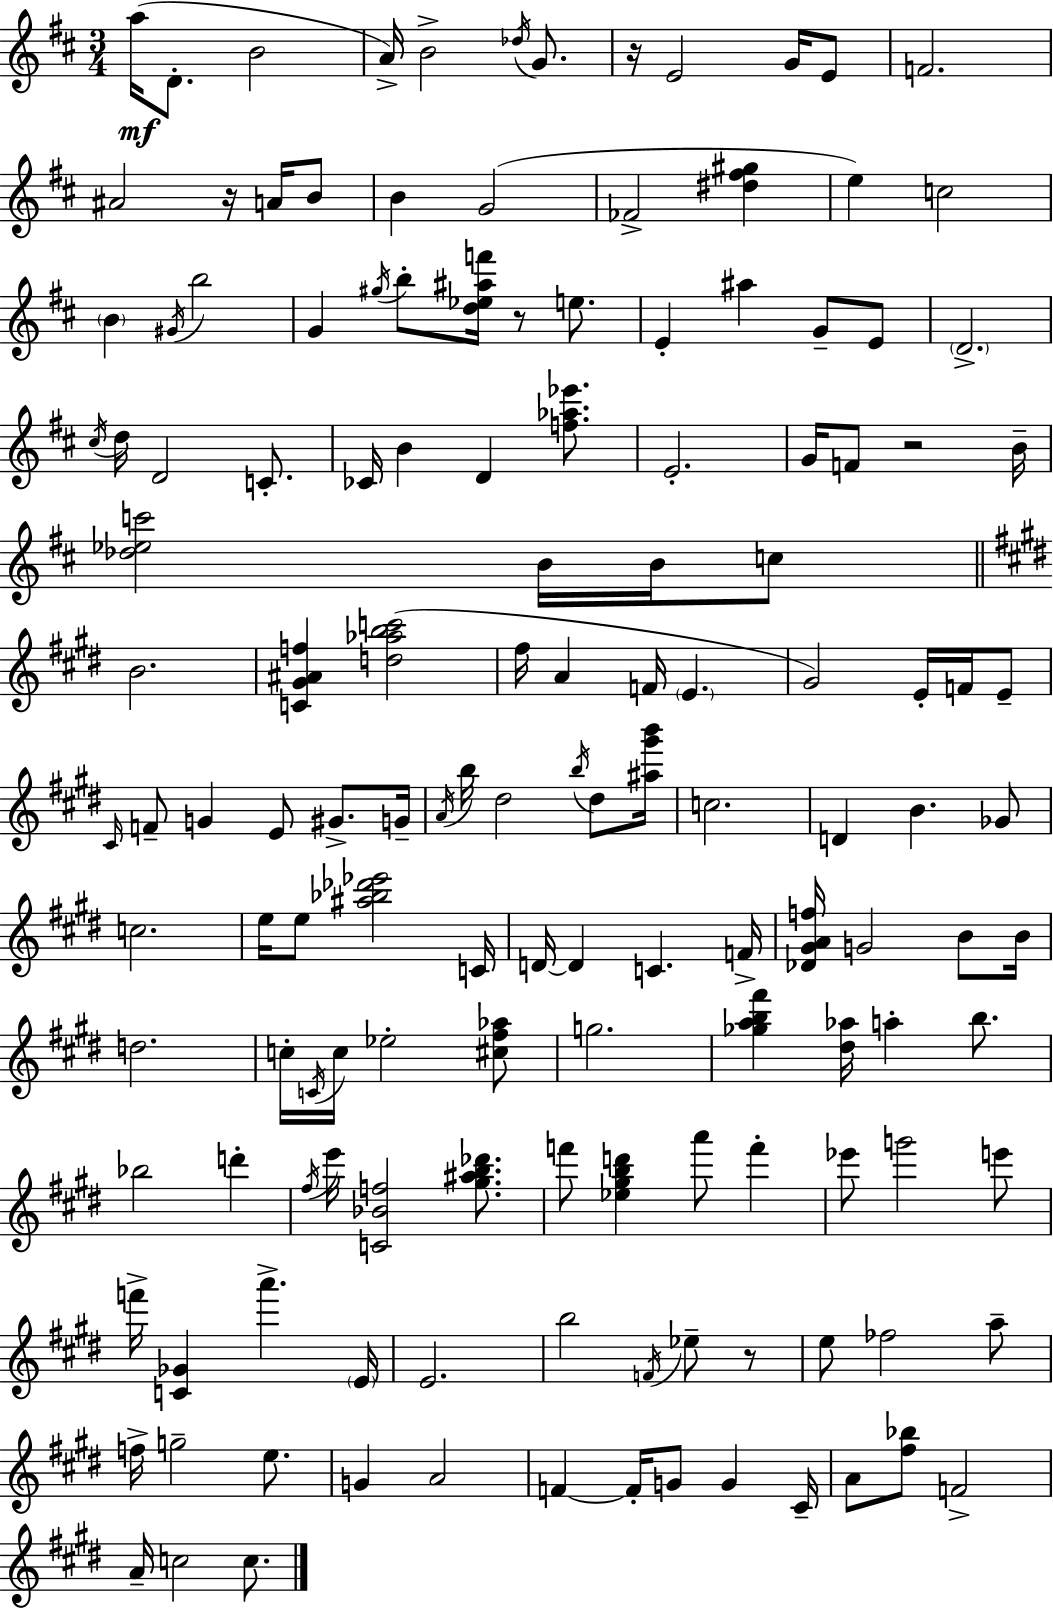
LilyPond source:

{
  \clef treble
  \numericTimeSignature
  \time 3/4
  \key d \major
  a''16(\mf d'8.-. b'2 | a'16->) b'2-> \acciaccatura { des''16 } g'8. | r16 e'2 g'16 e'8 | f'2. | \break ais'2 r16 a'16 b'8 | b'4 g'2( | fes'2-> <dis'' fis'' gis''>4 | e''4) c''2 | \break \parenthesize b'4 \acciaccatura { gis'16 } b''2 | g'4 \acciaccatura { gis''16 } b''8-. <d'' ees'' ais'' f'''>16 r8 e''8. | e'4-. ais''4 g'8-- e'8 | \parenthesize d'2.-> | \break \acciaccatura { cis''16 } d''16 d'2 c'8.-. | ces'16 b'4 d'4 <f'' aes'' ees'''>8. | e'2.-. | g'16 f'8 r2 b'16-- | \break <des'' ees'' c'''>2 b'16 b'16 c''8 | \bar "||" \break \key e \major b'2. | <c' gis' ais' f''>4 <d'' aes'' b'' c'''>2( | fis''16 a'4 f'16 \parenthesize e'4. | gis'2) e'16-. f'16 e'8-- | \break \grace { cis'16 } f'8-- g'4 e'8 gis'8.-> g'16-- | \acciaccatura { a'16 } b''16 dis''2 \acciaccatura { b''16 } dis''8 <ais'' gis''' b'''>16 | c''2. | d'4 b'4. ges'8 | \break c''2. | e''16 e''8 <ais'' bes'' des''' ees'''>2 c'16 | d'16~ d'4 c'4. f'16-> | <des' gis' a' f''>16 g'2 b'8 b'16 | \break d''2. | c''16-. \acciaccatura { c'16 } c''16 ees''2-. <cis'' fis'' aes''>8 | g''2. | <ges'' a'' b'' fis'''>4 <dis'' aes''>16 a''4-. b''8. | \break bes''2 d'''4-. | \acciaccatura { fis''16 } e'''16 <c' bes' f''>2 <gis'' ais'' b'' des'''>8. | f'''8 <ees'' gis'' b'' d'''>4 a'''8 f'''4-. | ees'''8 g'''2 e'''8 | \break f'''16-> <c' ges'>4 a'''4.-> \parenthesize e'16 | e'2. | b''2 \acciaccatura { f'16 } ees''8-- r8 | e''8 fes''2 a''8-- | \break f''16-> g''2-- e''8. | g'4 a'2 | f'4~ f'16-. g'8 g'4 cis'16-- | a'8 <fis'' bes''>8 f'2-> | \break a'16-- c''2 c''8. | \bar "|."
}